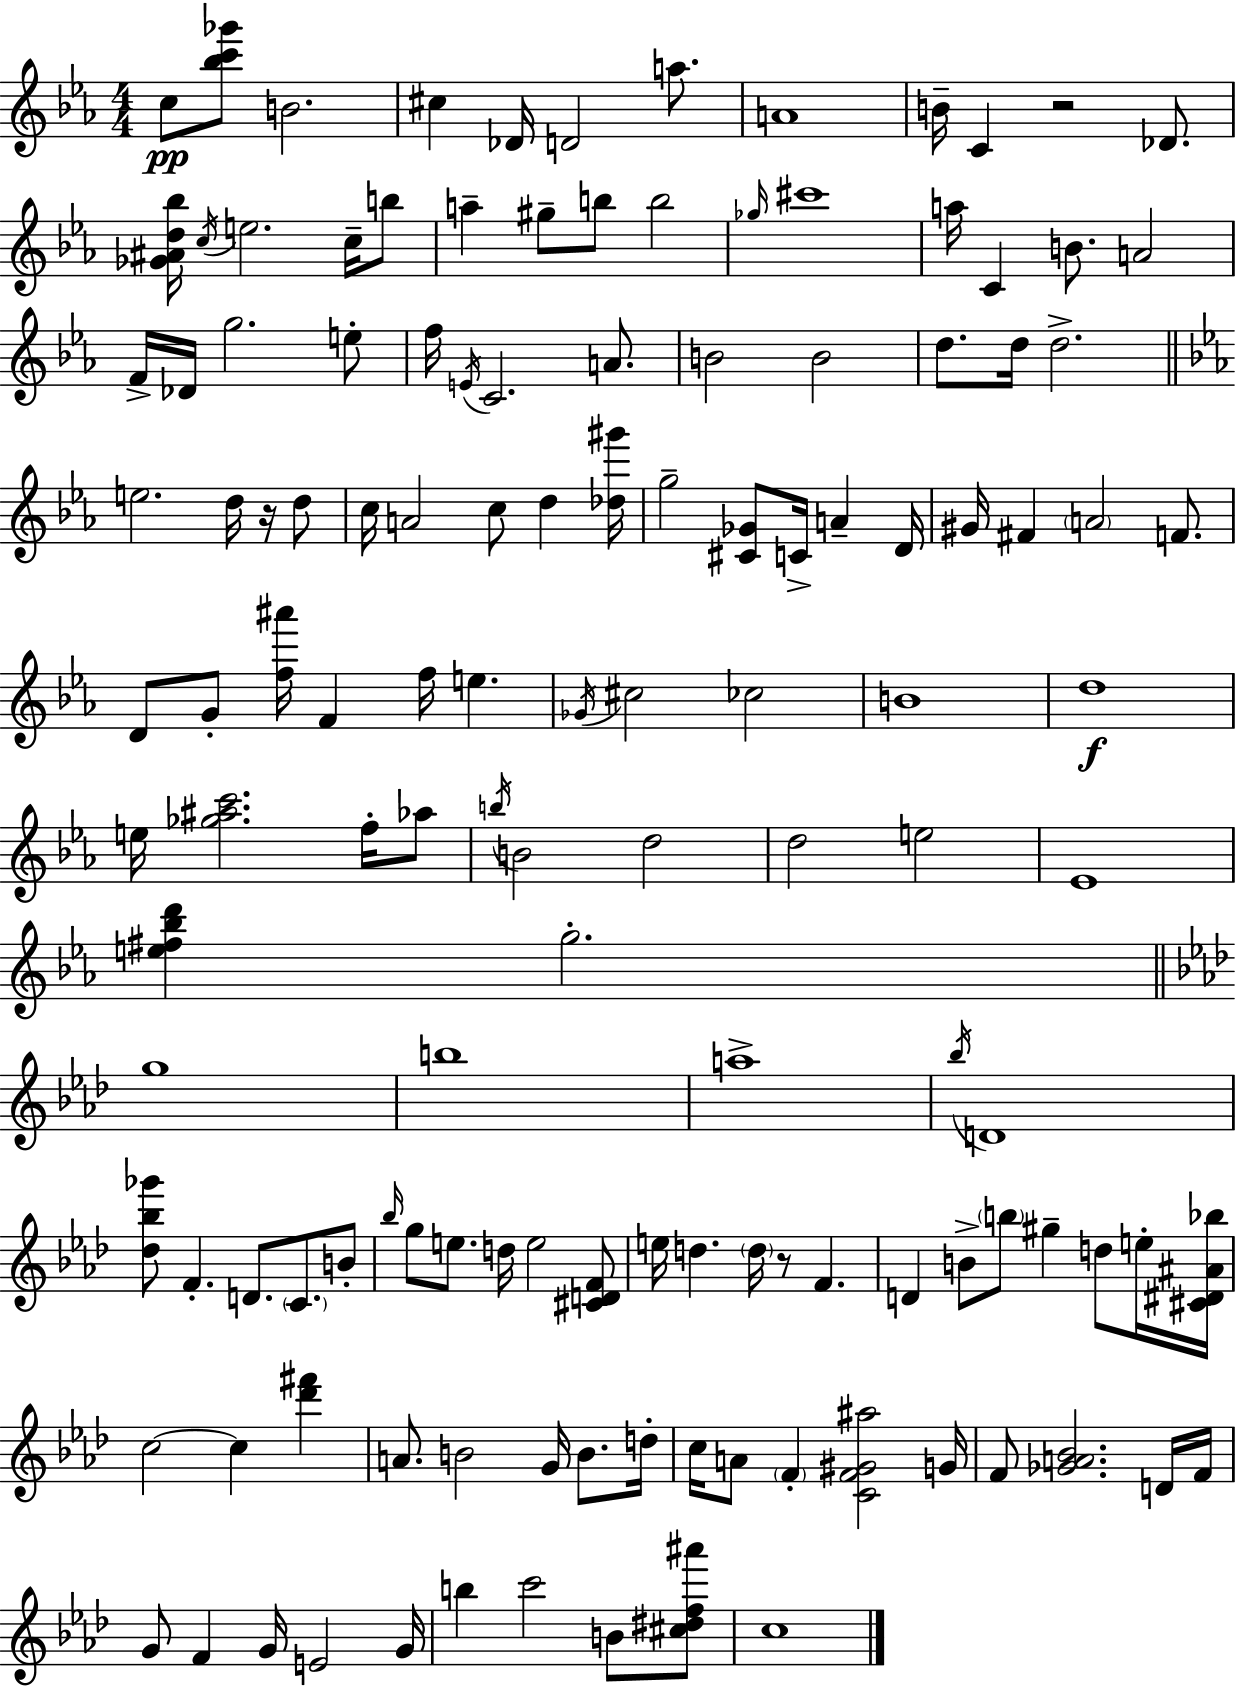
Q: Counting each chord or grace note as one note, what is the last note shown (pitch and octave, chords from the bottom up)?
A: C5